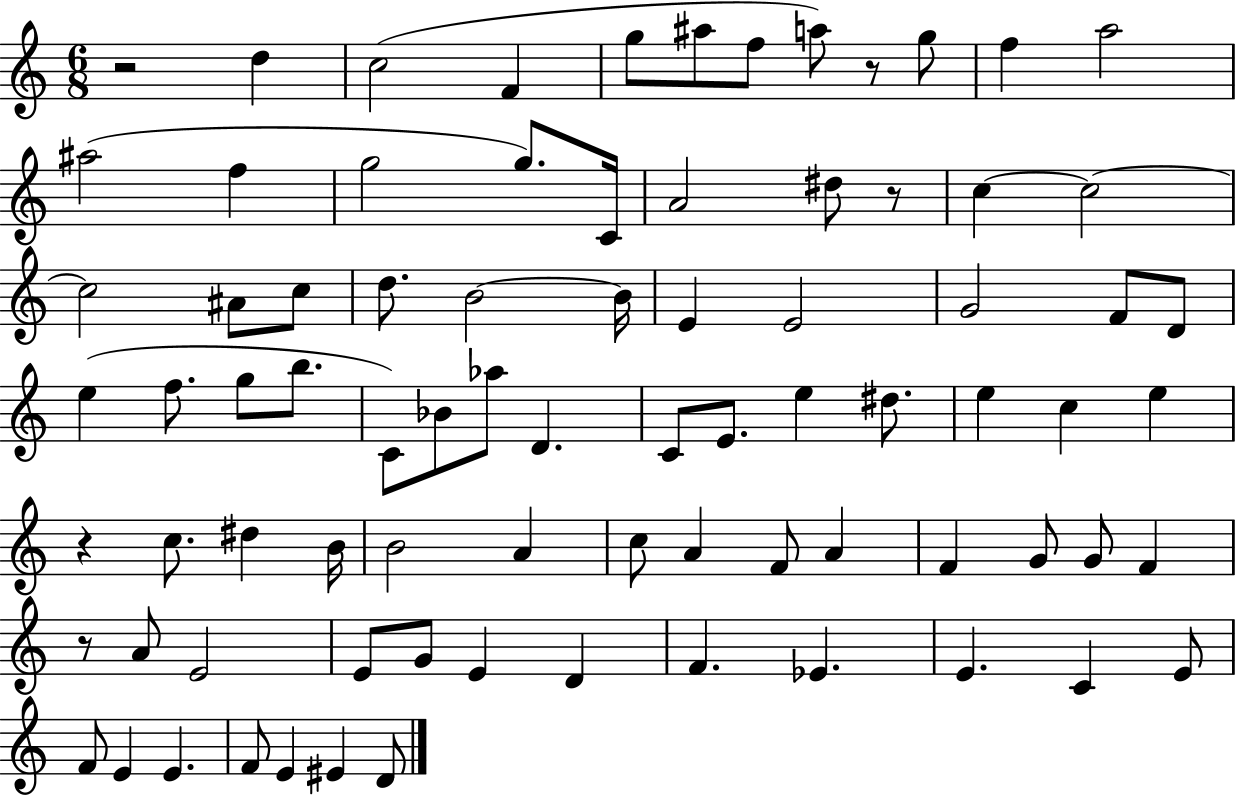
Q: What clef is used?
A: treble